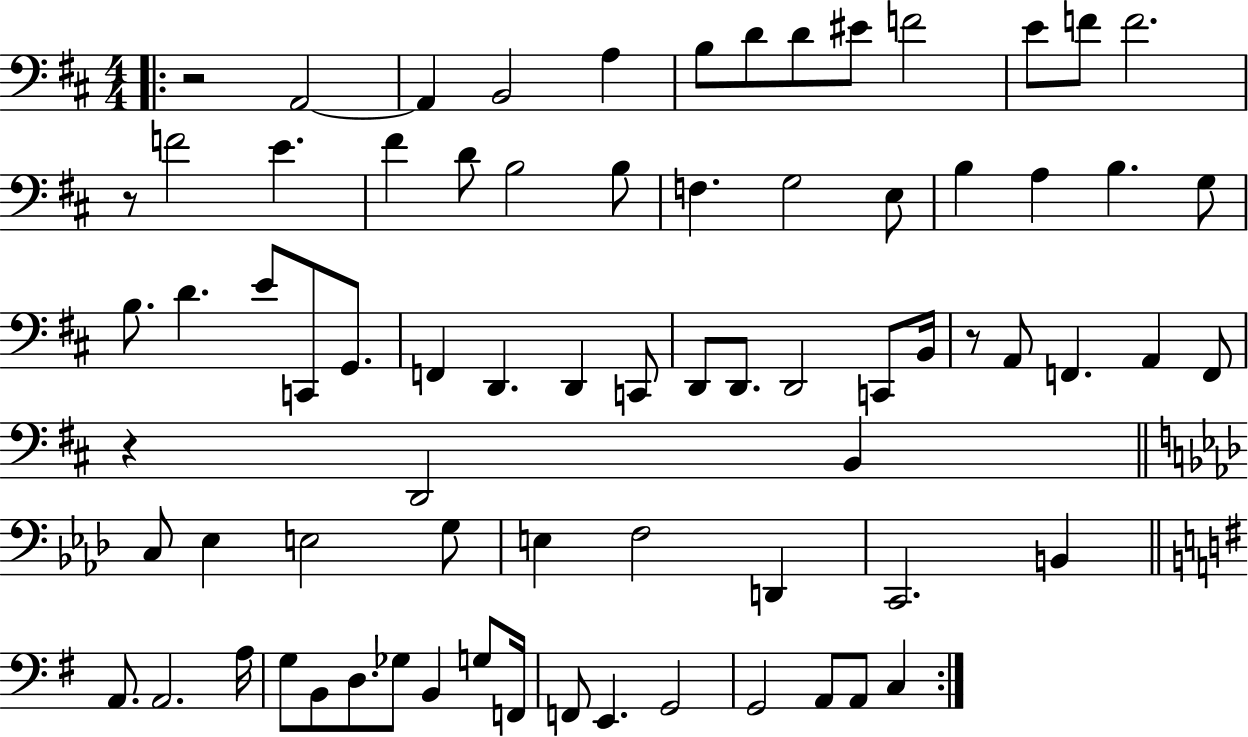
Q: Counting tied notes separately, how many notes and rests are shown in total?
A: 75